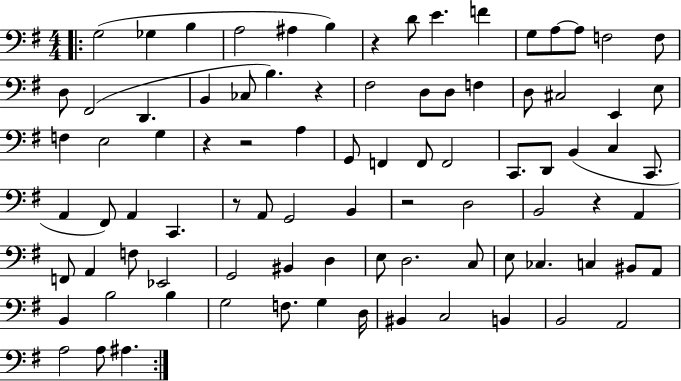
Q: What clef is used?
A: bass